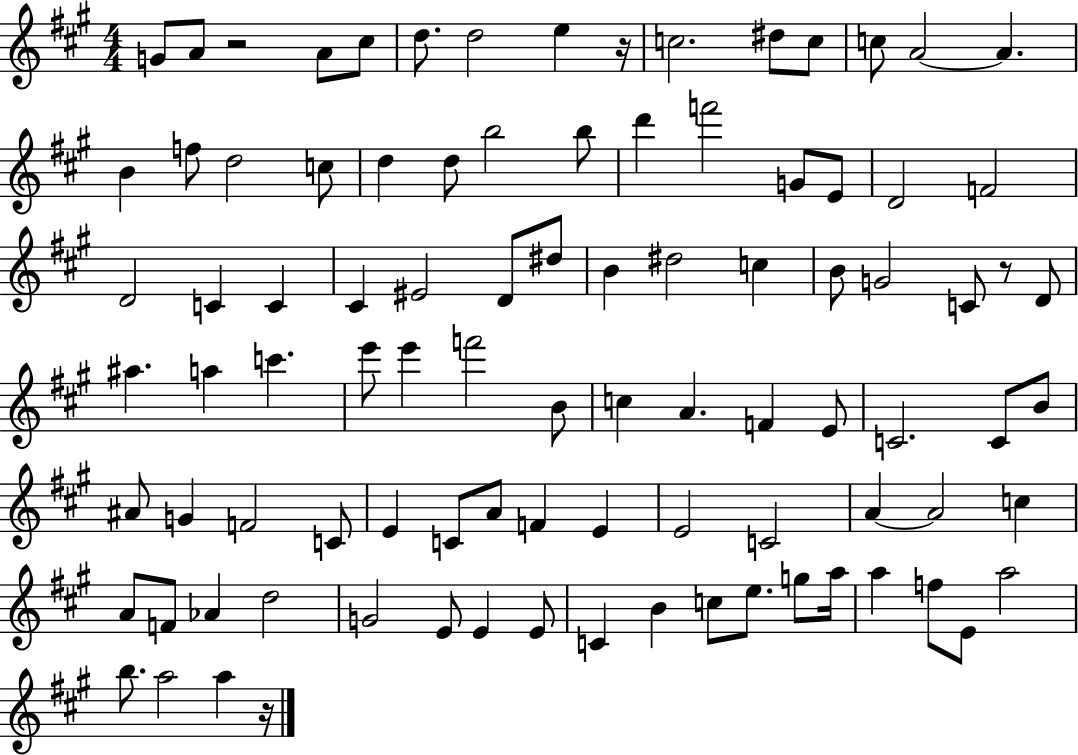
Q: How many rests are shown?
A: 4